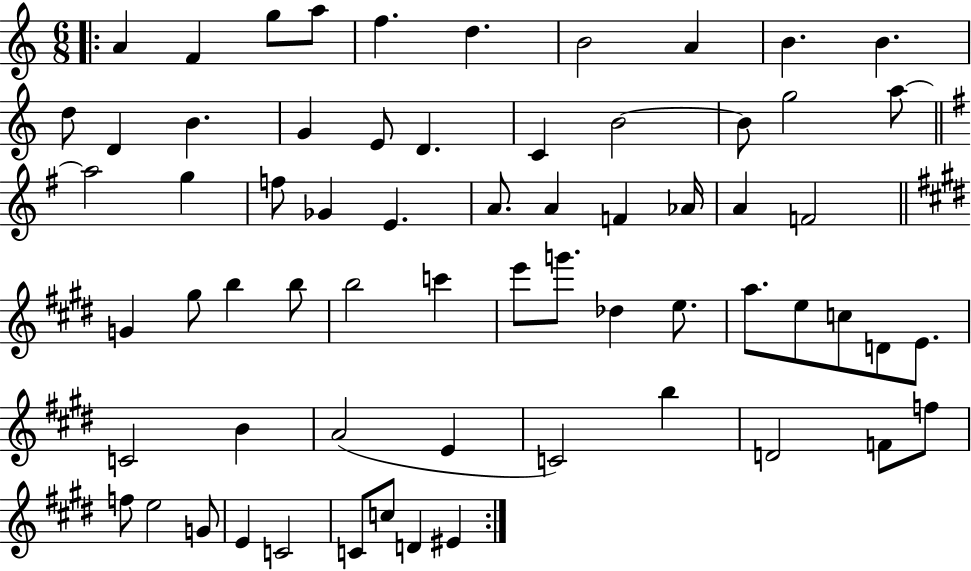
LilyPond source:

{
  \clef treble
  \numericTimeSignature
  \time 6/8
  \key c \major
  \repeat volta 2 { \bar ".|:" a'4 f'4 g''8 a''8 | f''4. d''4. | b'2 a'4 | b'4. b'4. | \break d''8 d'4 b'4. | g'4 e'8 d'4. | c'4 b'2~ | b'8 g''2 a''8~ | \break \bar "||" \break \key g \major a''2 g''4 | f''8 ges'4 e'4. | a'8. a'4 f'4 aes'16 | a'4 f'2 | \break \bar "||" \break \key e \major g'4 gis''8 b''4 b''8 | b''2 c'''4 | e'''8 g'''8. des''4 e''8. | a''8. e''8 c''8 d'8 e'8. | \break c'2 b'4 | a'2( e'4 | c'2) b''4 | d'2 f'8 f''8 | \break f''8 e''2 g'8 | e'4 c'2 | c'8 c''8 d'4 eis'4 | }
}